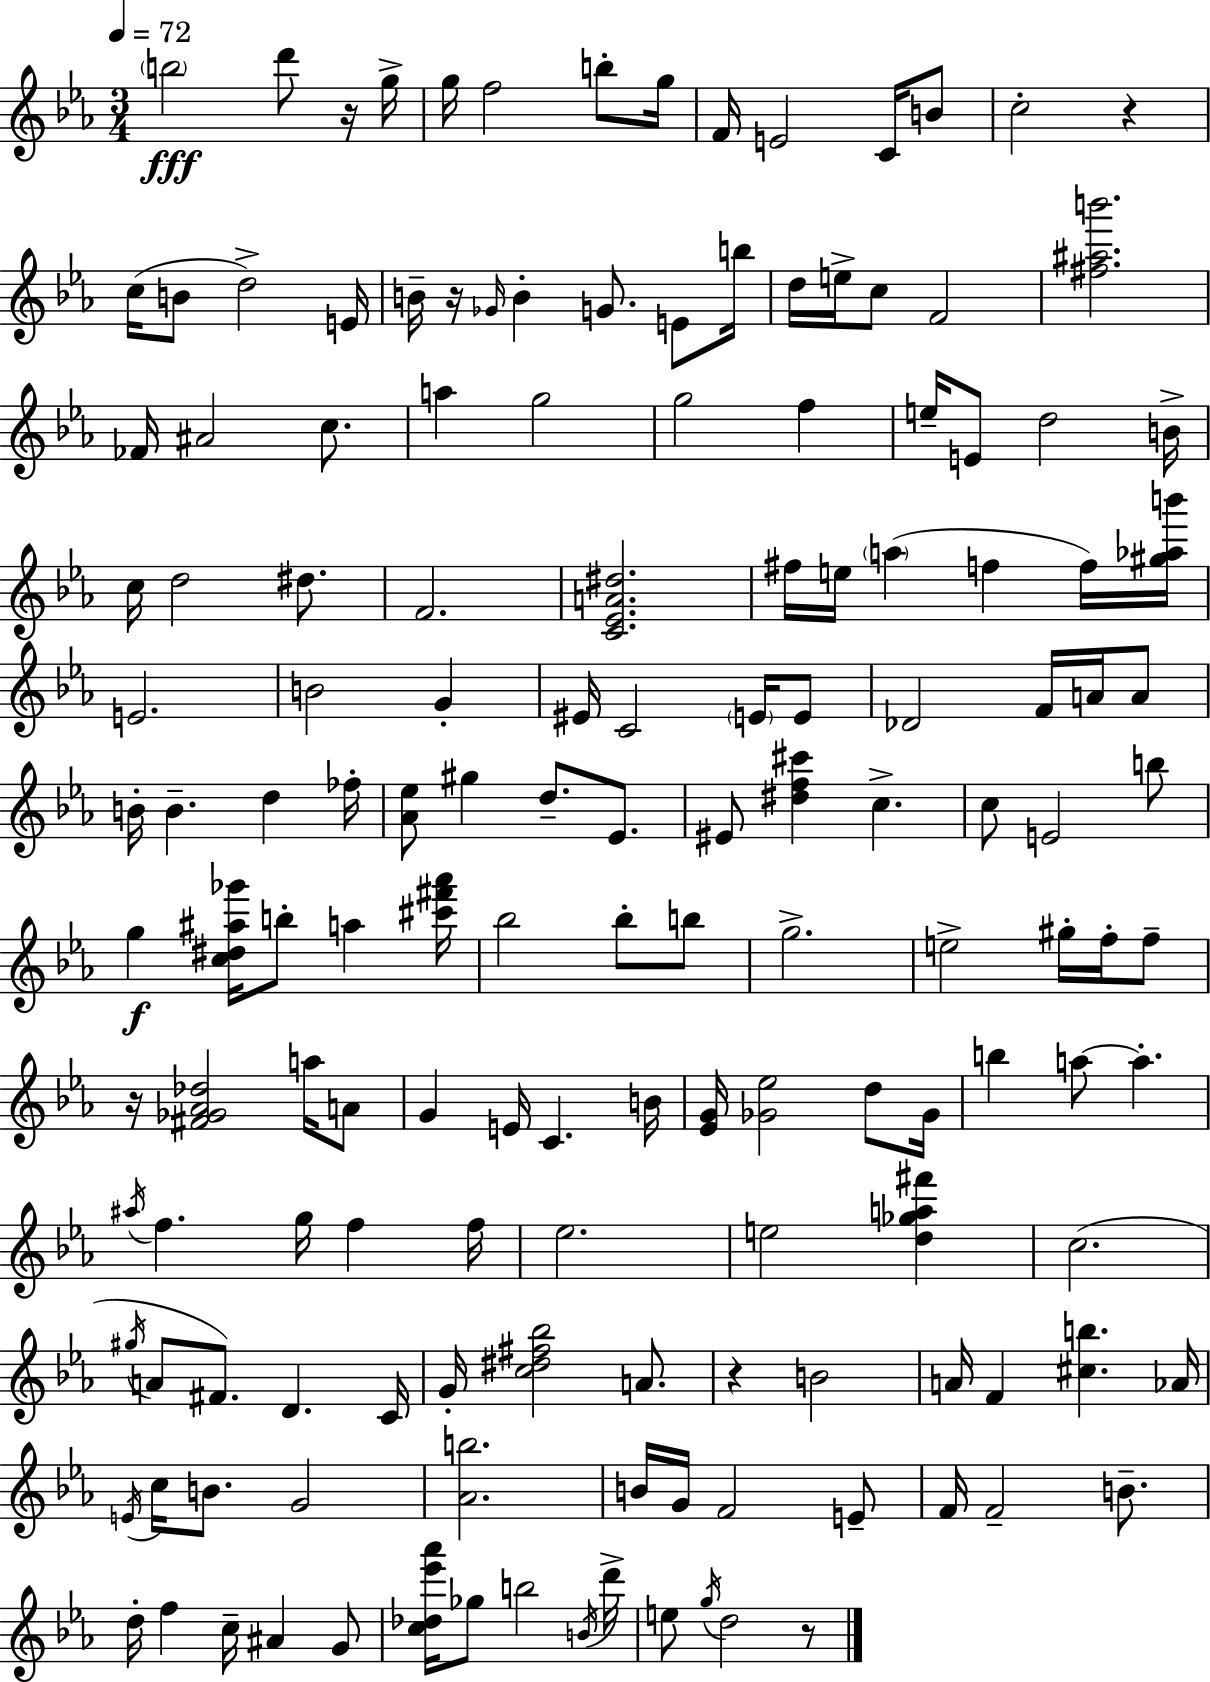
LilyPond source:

{
  \clef treble
  \numericTimeSignature
  \time 3/4
  \key c \minor
  \tempo 4 = 72
  \parenthesize b''2\fff d'''8 r16 g''16-> | g''16 f''2 b''8-. g''16 | f'16 e'2 c'16 b'8 | c''2-. r4 | \break c''16( b'8 d''2->) e'16 | b'16-- r16 \grace { ges'16 } b'4-. g'8. e'8 b''16 | d''16 e''16-> c''8 f'2 | <fis'' ais'' b'''>2. | \break fes'16 ais'2 c''8. | a''4 g''2 | g''2 f''4 | e''16-- e'8 d''2 b'16-> | \break c''16 d''2 dis''8. | f'2. | <c' ees' a' dis''>2. | fis''16 e''16 \parenthesize a''4( f''4 f''16) <gis'' aes'' b'''>16 | \break e'2. | b'2 g'4-. | eis'16 c'2 \parenthesize e'16 e'8 | des'2 f'16 a'16 a'8 | \break b'16-. b'4.-- d''4 fes''16-. | <aes' ees''>8 gis''4 d''8.-- ees'8. | eis'8 <dis'' f'' cis'''>4 c''4.-> | c''8 e'2 b''8 | \break g''4\f <c'' dis'' ais'' ges'''>16 b''8-. a''4 <cis''' fis''' aes'''>16 | bes''2 bes''8-. b''8 | g''2.-> | e''2-> gis''16-. f''16-. f''8-- | \break r16 <fis' ges' aes' des''>2 a''16 a'8 | g'4 e'16 c'4. b'16 | <ees' g'>16 <ges' ees''>2 d''8 ges'16 | b''4 a''8~ a''4.-. | \break \acciaccatura { ais''16 } f''4. g''16 f''4 f''16 | ees''2. | e''2 <d'' ges'' a'' fis'''>4 | c''2.( | \break \acciaccatura { gis''16 } a'8 fis'8.) d'4. c'16 | g'16-. <c'' dis'' fis'' bes''>2 a'8. | r4 b'2 | a'16 f'4 <cis'' b''>4. aes'16 | \break \acciaccatura { e'16 } c''16 b'8. g'2 | <aes' b''>2. | b'16 g'16 f'2 e'8-- | f'16 f'2-- b'8.-- | \break d''16-. f''4 c''16-- ais'4 g'8 | <c'' des'' ees''' aes'''>16 ges''8 b''2 \acciaccatura { b'16 } d'''16-> | e''8 \acciaccatura { g''16 } d''2 r8 | \bar "|."
}